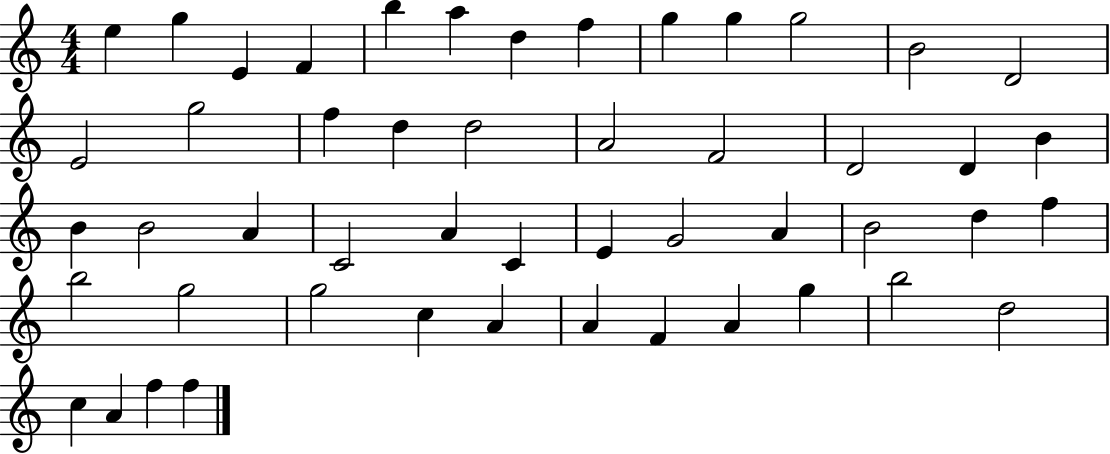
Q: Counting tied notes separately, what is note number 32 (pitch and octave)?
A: A4